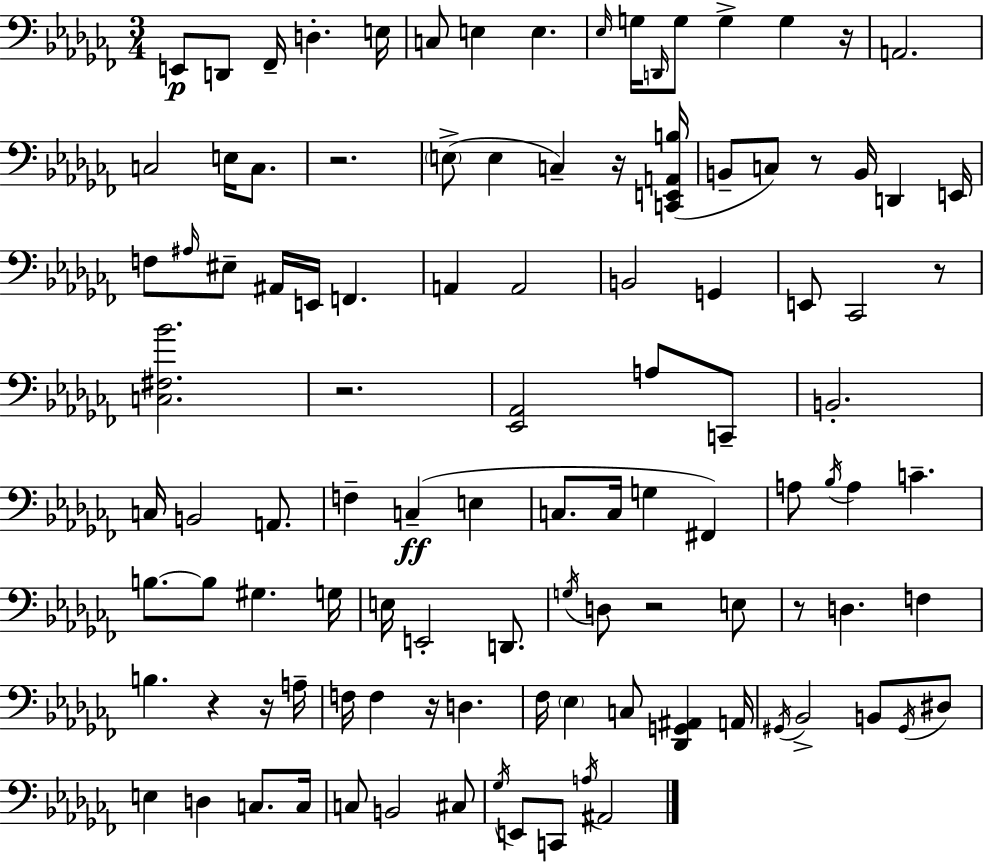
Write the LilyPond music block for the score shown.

{
  \clef bass
  \numericTimeSignature
  \time 3/4
  \key aes \minor
  e,8\p d,8 fes,16-- d4.-. e16 | c8 e4 e4. | \grace { ees16 } g16 \grace { d,16 } g8 g4-> g4 r16 | a,2. | \break c2 e16 c8. | r2. | \parenthesize e8->( e4 c4--) r16 <c, e, a, b>16( | b,8-- c8) r8 b,16 d,4 e,16 | \break f8 \grace { ais16 } eis8-- ais,16 e,16 f,4. | a,4 a,2 | b,2 g,4 | e,8 ces,2 r8 | \break <c fis bes'>2. | r2. | <ees, aes,>2 a8 c,8-- | b,2.-. | \break c16 b,2 a,8. | f4-- c4--(\ff e4 | c8. c16 g4 fis,4) | a8 \acciaccatura { bes16 } a4 c'4.-- | \break b8.~ b8 gis4. g16 | e16 e,2-. d,8. | \acciaccatura { g16 } d8 r2 e8 | r8 d4. f4 | \break b4. r4 r16 a16-- | f16 f4 r16 d4. | fes16 \parenthesize ees4 c8 <des, g, ais,>4 a,16 | \acciaccatura { gis,16 } bes,2-> b,8 \acciaccatura { gis,16 } dis8 | \break e4 d4 c8. c16 | c8 b,2 cis8 | \acciaccatura { ges16 } e,8 c,8 \acciaccatura { a16 } ais,2 | \bar "|."
}